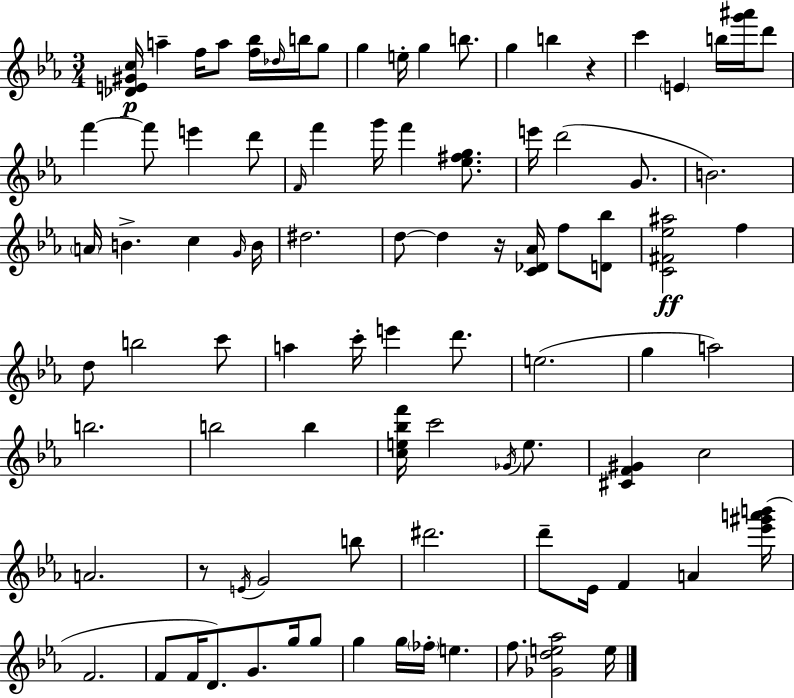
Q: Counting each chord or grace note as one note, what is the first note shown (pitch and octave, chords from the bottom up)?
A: [Db4,E4,G#4,C5]